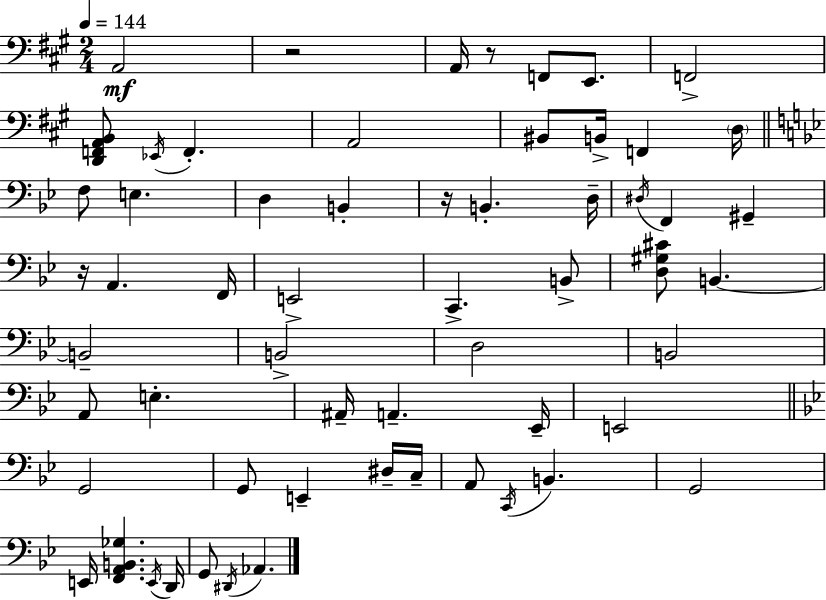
X:1
T:
M:2/4
L:1/8
Q:1/4=144
K:A clef=bass
!mf!A,,4 | z4 | A,,/2 z =F,, E,,3/2 | !accent!=F,,4 |
[D,,=F,,A,,B,,] {/_E,,/2} .=F,,3 | A,,4 | ^B,, !accent!=B,,/2 =F,,2 D,/2 ||
K:Gm clef=bass
F, =E,3 | D,2 .=B,,2 | z/2 .=B,,3 !tenuto!D,/2 | {/^D,/2} F,,2 !tenuto!^G,,2 |
z/2 A,,3 F,,/2 | !accent!=E,,4 | !accent!C,,3 !accent!=B,, | [D,^G,^C] =B,,3- |
!tenuto!=B,,4 | !accent!=B,,4 | D,4 | =B,,4 |
A,, .=E,3 | !tenuto!^A,,/2 !tenuto!=A,,3 !tenuto!E,,/2 | =E,,4 ||
K:Bb clef=bass
G,,4 | G,, !tenuto!=E,,2 !tenuto!^D,/2 !tenuto!C,/2 | A,, {/C,,/2} =B,,3 | G,,4 |
=E,,/2 [F,,A,,=B,,_G,]3 {/=E,,/2} D,,/2 | G,, {/^D,,/2} _A,,3 |]